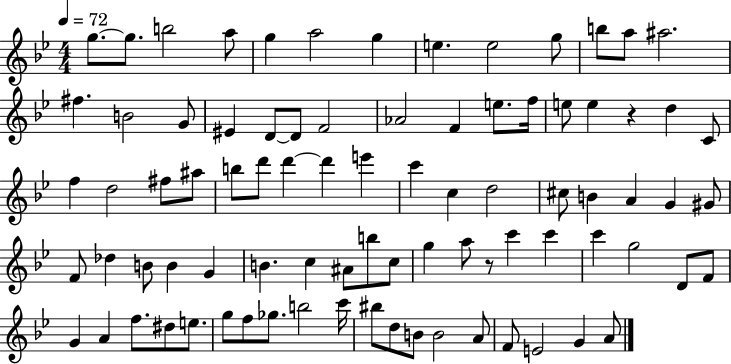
G5/e. G5/e. B5/h A5/e G5/q A5/h G5/q E5/q. E5/h G5/e B5/e A5/e A#5/h. F#5/q. B4/h G4/e E#4/q D4/e D4/e F4/h Ab4/h F4/q E5/e. F5/s E5/e E5/q R/q D5/q C4/e F5/q D5/h F#5/e A#5/e B5/e D6/e D6/q D6/q E6/q C6/q C5/q D5/h C#5/e B4/q A4/q G4/q G#4/e F4/e Db5/q B4/e B4/q G4/q B4/q. C5/q A#4/e B5/e C5/e G5/q A5/e R/e C6/q C6/q C6/q G5/h D4/e F4/e G4/q A4/q F5/e. D#5/e E5/e. G5/e F5/e Gb5/e. B5/h C6/s B#5/e D5/e B4/e B4/h A4/e F4/e E4/h G4/q A4/e